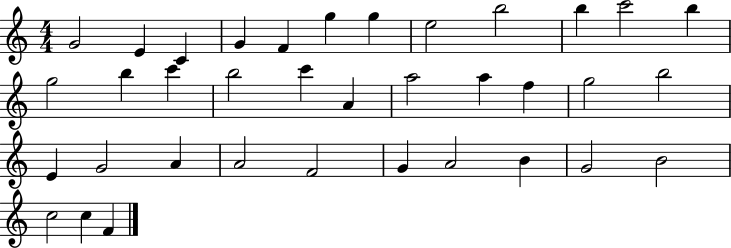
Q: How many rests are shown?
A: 0